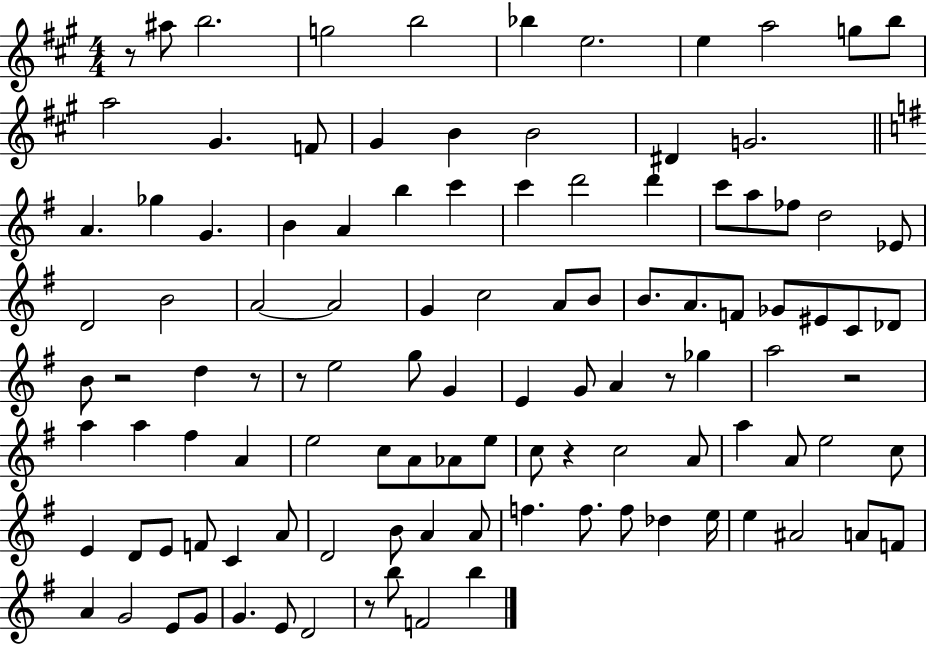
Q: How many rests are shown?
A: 8